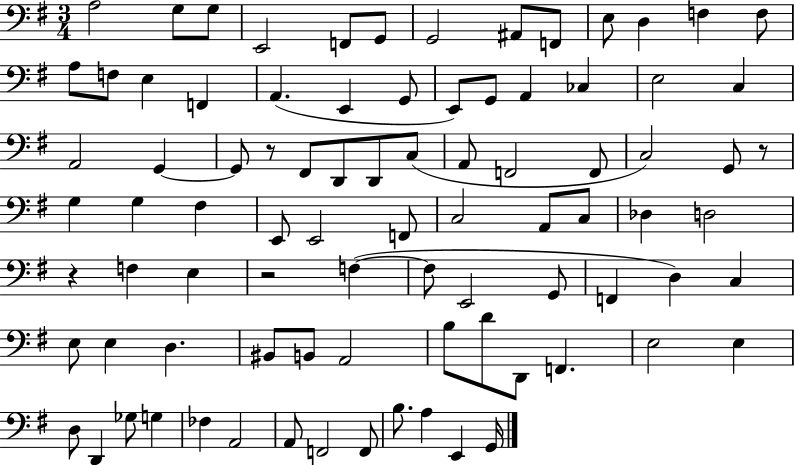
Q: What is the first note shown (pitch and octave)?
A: A3